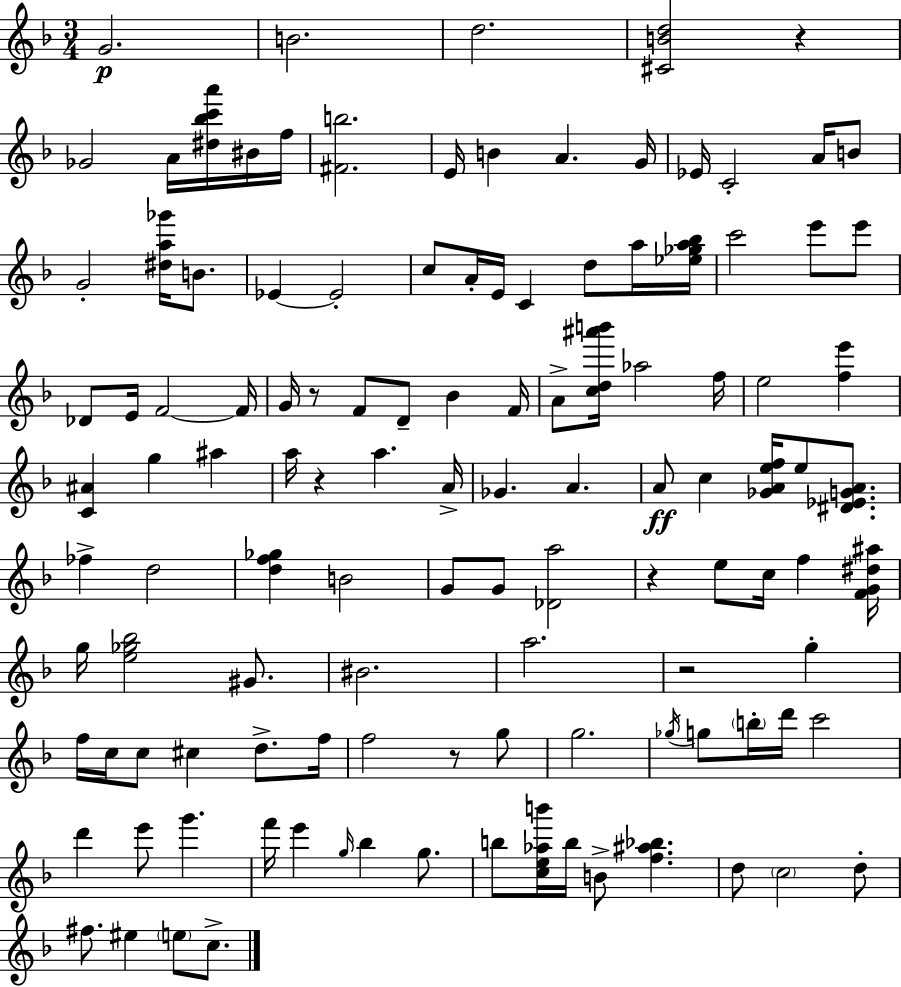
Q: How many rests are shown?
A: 6